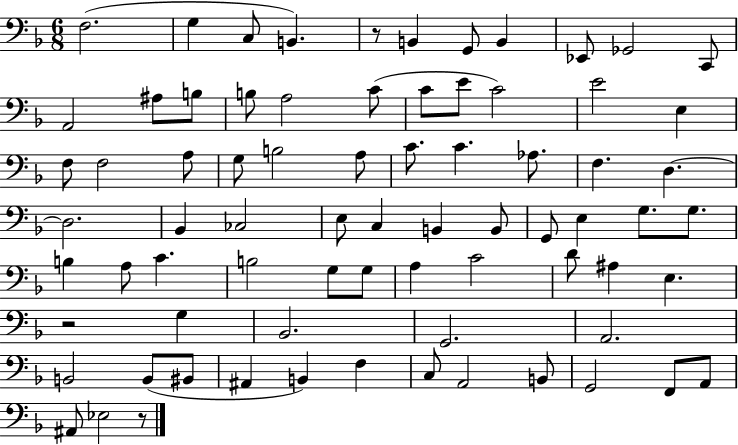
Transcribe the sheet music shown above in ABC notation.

X:1
T:
M:6/8
L:1/8
K:F clef=bass
(F,6 | G,2 C, =B,,3) | z =B,,2 G,, =B,,2 | _E,, _G,,4 C,, |
A,,4 ^A, =B, | =B, A,4 (C | C E C4) | E4 E,2 |
F, F,4 A, | G, =B,4 A, | C3/2 C3 _A,3/2 | F,3 D,3- |
D,6 | B,,2 _C,4 | E, C,2 =B,,2 =B,, | G,, E,2 G,3/2 G,3/2 |
=B,2 A, C3 | =B,4 G, G, | A,2 C4 | D ^A,2 E,3 |
z4 G,2 | B,,6 | G,,6 | A,,6 |
=B,,4 (=B,, ^B,, | ^A,,2 =B,,2) F,2 | C, A,,4 =B,, | G,,4 F,, A,, |
^A,, _E,4 z |]